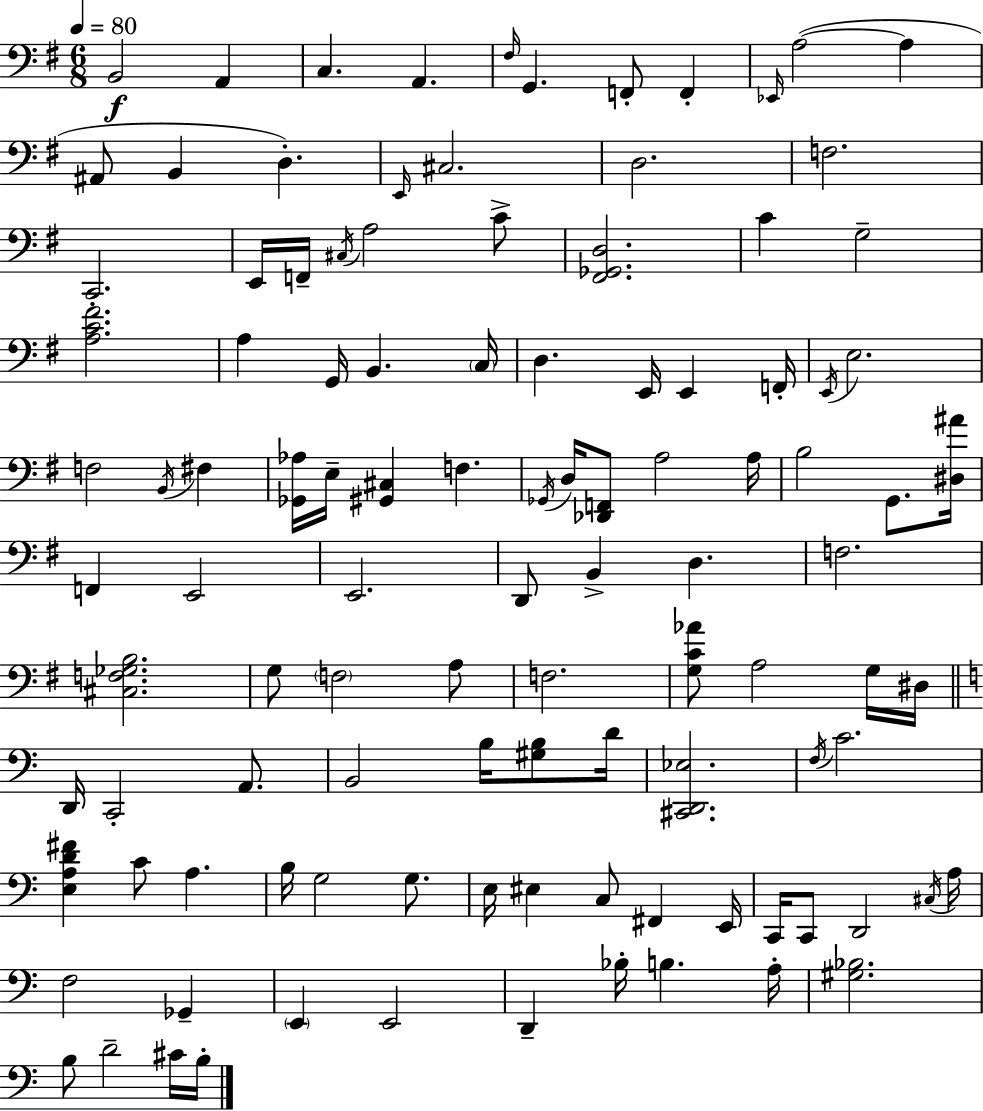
{
  \clef bass
  \numericTimeSignature
  \time 6/8
  \key g \major
  \tempo 4 = 80
  b,2\f a,4 | c4. a,4. | \grace { fis16 } g,4. f,8-. f,4-. | \grace { ees,16 }( a2~ a4 | \break ais,8 b,4 d4.-.) | \grace { e,16 } cis2. | d2. | f2. | \break c,2.-. | e,16 f,16-- \acciaccatura { cis16 } a2 c'8-> | <fis, ges, d>2. | c'4 g2-- | \break <a c' fis'>2. | a4 g,16 b,4. \parenthesize c16 | d4. e,16 e,4 f,16-. | \acciaccatura { e,16 } e2. | \break f2 \acciaccatura { b,16 } fis4 | <ges, aes>16 e16-- <gis, cis>4 f4. | \acciaccatura { ges,16 } d16 <des, f,>8 a2 a16 | b2 g,8. <dis ais'>16 | \break f,4 e,2 | e,2. | d,8 b,4-> d4. | f2. | \break <cis f ges b>2. | g8 \parenthesize f2 a8 | f2. | <g c' aes'>8 a2 g16 dis16 | \break \bar "||" \break \key c \major d,16 c,2-. a,8. | b,2 b16 <gis b>8 d'16 | <cis, d, ees>2. | \acciaccatura { f16 } c'2. | \break <e a d' fis'>4 c'8 a4. | b16 g2 g8. | e16 eis4 c8 fis,4 e,16 | c,16 c,8 d,2 \acciaccatura { cis16 } a16 | \break f2 ges,4-- | \parenthesize e,4 e,2 | d,4-- bes16-. b4. a16-. | <gis bes>2. | \break b8 d'2-- cis'16 b16-. | \bar "|."
}